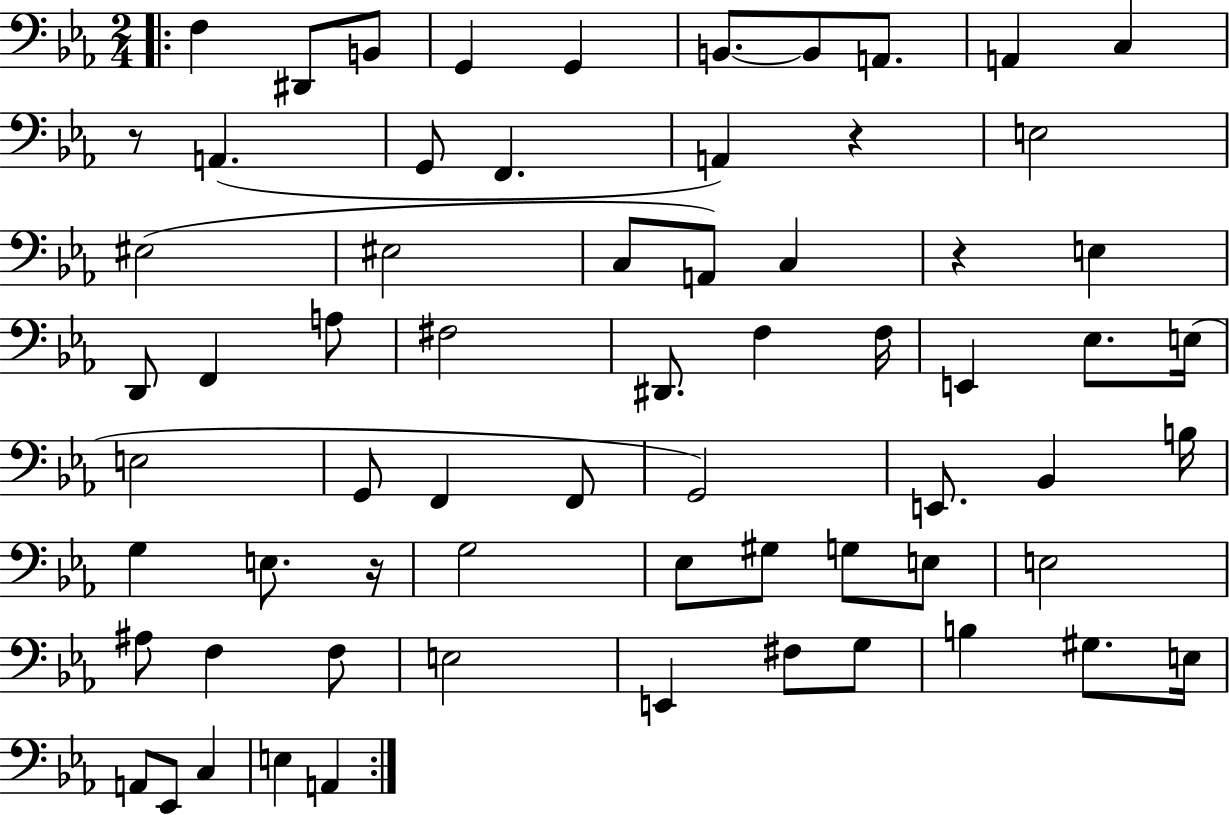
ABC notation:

X:1
T:
M:2/4
L:1/8
K:Eb clef=bass
|: F,2 ^D,, =B,, | G,,2 G,,2 | =B,,3/2- =B,, =A,,3/2 | =A,,2 C,2 |
z (=A,,3 | G,, F,,3 | =A,,2) z2 | =E,4 |
(^E,4 | ^E,4 | C, =A,,) C,2 | z2 =E,2 |
D,, F,,2 =A, | ^F,4 | ^D,,3/2 F,2 F,/2 | =E,,2 _E,3/2 (=E,/2 |
=E,4 | G,, F,,2 F,, | G,,4) | =E,,3/2 B,,2 =B,/2 |
G,2 =E,3/2 z/2 | G,4 | E, ^G, =G, =E, | =E,4 |
^A, F,2 F, | =E,4 | =E,,2 ^F, G, | =B,2 ^G,3/2 =E,/2 |
=A,, E,, C,2 | =E,2 =A,,2 :|